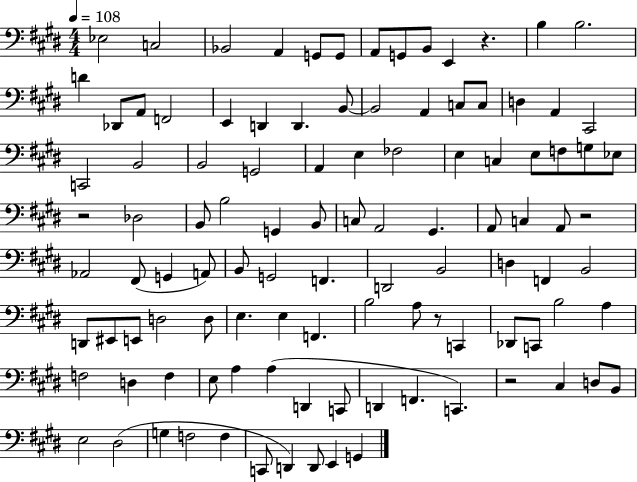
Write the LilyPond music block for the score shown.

{
  \clef bass
  \numericTimeSignature
  \time 4/4
  \key e \major
  \tempo 4 = 108
  ees2 c2 | bes,2 a,4 g,8 g,8 | a,8 g,8 b,8 e,4 r4. | b4 b2. | \break d'4 des,8 a,8 f,2 | e,4 d,4 d,4. b,8~ | b,2 a,4 c8 c8 | d4 a,4 cis,2 | \break c,2 b,2 | b,2 g,2 | a,4 e4 fes2 | e4 c4 e8 f8 g8 ees8 | \break r2 des2 | b,8 b2 g,4 b,8 | c8 a,2 gis,4. | a,8 c4 a,8 r2 | \break aes,2 fis,8( g,4 a,8) | b,8 g,2 f,4. | d,2 b,2 | d4 f,4 b,2 | \break d,8 eis,8 e,8 d2 d8 | e4. e4 f,4. | b2 a8 r8 c,4 | des,8 c,8 b2 a4 | \break f2 d4 f4 | e8 a4 a4( d,4 c,8 | d,4 f,4. c,4.) | r2 cis4 d8 b,8 | \break e2 dis2( | g4 f2 f4 | c,8 d,4) d,8 e,4 g,4 | \bar "|."
}